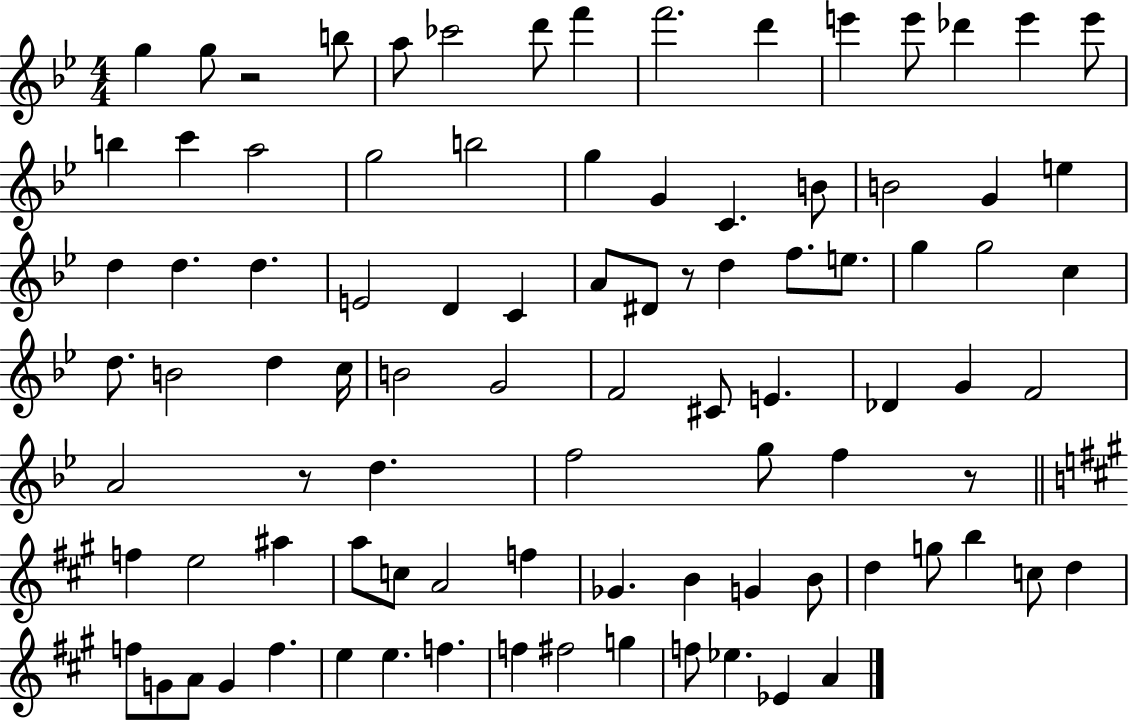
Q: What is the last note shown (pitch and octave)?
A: A4